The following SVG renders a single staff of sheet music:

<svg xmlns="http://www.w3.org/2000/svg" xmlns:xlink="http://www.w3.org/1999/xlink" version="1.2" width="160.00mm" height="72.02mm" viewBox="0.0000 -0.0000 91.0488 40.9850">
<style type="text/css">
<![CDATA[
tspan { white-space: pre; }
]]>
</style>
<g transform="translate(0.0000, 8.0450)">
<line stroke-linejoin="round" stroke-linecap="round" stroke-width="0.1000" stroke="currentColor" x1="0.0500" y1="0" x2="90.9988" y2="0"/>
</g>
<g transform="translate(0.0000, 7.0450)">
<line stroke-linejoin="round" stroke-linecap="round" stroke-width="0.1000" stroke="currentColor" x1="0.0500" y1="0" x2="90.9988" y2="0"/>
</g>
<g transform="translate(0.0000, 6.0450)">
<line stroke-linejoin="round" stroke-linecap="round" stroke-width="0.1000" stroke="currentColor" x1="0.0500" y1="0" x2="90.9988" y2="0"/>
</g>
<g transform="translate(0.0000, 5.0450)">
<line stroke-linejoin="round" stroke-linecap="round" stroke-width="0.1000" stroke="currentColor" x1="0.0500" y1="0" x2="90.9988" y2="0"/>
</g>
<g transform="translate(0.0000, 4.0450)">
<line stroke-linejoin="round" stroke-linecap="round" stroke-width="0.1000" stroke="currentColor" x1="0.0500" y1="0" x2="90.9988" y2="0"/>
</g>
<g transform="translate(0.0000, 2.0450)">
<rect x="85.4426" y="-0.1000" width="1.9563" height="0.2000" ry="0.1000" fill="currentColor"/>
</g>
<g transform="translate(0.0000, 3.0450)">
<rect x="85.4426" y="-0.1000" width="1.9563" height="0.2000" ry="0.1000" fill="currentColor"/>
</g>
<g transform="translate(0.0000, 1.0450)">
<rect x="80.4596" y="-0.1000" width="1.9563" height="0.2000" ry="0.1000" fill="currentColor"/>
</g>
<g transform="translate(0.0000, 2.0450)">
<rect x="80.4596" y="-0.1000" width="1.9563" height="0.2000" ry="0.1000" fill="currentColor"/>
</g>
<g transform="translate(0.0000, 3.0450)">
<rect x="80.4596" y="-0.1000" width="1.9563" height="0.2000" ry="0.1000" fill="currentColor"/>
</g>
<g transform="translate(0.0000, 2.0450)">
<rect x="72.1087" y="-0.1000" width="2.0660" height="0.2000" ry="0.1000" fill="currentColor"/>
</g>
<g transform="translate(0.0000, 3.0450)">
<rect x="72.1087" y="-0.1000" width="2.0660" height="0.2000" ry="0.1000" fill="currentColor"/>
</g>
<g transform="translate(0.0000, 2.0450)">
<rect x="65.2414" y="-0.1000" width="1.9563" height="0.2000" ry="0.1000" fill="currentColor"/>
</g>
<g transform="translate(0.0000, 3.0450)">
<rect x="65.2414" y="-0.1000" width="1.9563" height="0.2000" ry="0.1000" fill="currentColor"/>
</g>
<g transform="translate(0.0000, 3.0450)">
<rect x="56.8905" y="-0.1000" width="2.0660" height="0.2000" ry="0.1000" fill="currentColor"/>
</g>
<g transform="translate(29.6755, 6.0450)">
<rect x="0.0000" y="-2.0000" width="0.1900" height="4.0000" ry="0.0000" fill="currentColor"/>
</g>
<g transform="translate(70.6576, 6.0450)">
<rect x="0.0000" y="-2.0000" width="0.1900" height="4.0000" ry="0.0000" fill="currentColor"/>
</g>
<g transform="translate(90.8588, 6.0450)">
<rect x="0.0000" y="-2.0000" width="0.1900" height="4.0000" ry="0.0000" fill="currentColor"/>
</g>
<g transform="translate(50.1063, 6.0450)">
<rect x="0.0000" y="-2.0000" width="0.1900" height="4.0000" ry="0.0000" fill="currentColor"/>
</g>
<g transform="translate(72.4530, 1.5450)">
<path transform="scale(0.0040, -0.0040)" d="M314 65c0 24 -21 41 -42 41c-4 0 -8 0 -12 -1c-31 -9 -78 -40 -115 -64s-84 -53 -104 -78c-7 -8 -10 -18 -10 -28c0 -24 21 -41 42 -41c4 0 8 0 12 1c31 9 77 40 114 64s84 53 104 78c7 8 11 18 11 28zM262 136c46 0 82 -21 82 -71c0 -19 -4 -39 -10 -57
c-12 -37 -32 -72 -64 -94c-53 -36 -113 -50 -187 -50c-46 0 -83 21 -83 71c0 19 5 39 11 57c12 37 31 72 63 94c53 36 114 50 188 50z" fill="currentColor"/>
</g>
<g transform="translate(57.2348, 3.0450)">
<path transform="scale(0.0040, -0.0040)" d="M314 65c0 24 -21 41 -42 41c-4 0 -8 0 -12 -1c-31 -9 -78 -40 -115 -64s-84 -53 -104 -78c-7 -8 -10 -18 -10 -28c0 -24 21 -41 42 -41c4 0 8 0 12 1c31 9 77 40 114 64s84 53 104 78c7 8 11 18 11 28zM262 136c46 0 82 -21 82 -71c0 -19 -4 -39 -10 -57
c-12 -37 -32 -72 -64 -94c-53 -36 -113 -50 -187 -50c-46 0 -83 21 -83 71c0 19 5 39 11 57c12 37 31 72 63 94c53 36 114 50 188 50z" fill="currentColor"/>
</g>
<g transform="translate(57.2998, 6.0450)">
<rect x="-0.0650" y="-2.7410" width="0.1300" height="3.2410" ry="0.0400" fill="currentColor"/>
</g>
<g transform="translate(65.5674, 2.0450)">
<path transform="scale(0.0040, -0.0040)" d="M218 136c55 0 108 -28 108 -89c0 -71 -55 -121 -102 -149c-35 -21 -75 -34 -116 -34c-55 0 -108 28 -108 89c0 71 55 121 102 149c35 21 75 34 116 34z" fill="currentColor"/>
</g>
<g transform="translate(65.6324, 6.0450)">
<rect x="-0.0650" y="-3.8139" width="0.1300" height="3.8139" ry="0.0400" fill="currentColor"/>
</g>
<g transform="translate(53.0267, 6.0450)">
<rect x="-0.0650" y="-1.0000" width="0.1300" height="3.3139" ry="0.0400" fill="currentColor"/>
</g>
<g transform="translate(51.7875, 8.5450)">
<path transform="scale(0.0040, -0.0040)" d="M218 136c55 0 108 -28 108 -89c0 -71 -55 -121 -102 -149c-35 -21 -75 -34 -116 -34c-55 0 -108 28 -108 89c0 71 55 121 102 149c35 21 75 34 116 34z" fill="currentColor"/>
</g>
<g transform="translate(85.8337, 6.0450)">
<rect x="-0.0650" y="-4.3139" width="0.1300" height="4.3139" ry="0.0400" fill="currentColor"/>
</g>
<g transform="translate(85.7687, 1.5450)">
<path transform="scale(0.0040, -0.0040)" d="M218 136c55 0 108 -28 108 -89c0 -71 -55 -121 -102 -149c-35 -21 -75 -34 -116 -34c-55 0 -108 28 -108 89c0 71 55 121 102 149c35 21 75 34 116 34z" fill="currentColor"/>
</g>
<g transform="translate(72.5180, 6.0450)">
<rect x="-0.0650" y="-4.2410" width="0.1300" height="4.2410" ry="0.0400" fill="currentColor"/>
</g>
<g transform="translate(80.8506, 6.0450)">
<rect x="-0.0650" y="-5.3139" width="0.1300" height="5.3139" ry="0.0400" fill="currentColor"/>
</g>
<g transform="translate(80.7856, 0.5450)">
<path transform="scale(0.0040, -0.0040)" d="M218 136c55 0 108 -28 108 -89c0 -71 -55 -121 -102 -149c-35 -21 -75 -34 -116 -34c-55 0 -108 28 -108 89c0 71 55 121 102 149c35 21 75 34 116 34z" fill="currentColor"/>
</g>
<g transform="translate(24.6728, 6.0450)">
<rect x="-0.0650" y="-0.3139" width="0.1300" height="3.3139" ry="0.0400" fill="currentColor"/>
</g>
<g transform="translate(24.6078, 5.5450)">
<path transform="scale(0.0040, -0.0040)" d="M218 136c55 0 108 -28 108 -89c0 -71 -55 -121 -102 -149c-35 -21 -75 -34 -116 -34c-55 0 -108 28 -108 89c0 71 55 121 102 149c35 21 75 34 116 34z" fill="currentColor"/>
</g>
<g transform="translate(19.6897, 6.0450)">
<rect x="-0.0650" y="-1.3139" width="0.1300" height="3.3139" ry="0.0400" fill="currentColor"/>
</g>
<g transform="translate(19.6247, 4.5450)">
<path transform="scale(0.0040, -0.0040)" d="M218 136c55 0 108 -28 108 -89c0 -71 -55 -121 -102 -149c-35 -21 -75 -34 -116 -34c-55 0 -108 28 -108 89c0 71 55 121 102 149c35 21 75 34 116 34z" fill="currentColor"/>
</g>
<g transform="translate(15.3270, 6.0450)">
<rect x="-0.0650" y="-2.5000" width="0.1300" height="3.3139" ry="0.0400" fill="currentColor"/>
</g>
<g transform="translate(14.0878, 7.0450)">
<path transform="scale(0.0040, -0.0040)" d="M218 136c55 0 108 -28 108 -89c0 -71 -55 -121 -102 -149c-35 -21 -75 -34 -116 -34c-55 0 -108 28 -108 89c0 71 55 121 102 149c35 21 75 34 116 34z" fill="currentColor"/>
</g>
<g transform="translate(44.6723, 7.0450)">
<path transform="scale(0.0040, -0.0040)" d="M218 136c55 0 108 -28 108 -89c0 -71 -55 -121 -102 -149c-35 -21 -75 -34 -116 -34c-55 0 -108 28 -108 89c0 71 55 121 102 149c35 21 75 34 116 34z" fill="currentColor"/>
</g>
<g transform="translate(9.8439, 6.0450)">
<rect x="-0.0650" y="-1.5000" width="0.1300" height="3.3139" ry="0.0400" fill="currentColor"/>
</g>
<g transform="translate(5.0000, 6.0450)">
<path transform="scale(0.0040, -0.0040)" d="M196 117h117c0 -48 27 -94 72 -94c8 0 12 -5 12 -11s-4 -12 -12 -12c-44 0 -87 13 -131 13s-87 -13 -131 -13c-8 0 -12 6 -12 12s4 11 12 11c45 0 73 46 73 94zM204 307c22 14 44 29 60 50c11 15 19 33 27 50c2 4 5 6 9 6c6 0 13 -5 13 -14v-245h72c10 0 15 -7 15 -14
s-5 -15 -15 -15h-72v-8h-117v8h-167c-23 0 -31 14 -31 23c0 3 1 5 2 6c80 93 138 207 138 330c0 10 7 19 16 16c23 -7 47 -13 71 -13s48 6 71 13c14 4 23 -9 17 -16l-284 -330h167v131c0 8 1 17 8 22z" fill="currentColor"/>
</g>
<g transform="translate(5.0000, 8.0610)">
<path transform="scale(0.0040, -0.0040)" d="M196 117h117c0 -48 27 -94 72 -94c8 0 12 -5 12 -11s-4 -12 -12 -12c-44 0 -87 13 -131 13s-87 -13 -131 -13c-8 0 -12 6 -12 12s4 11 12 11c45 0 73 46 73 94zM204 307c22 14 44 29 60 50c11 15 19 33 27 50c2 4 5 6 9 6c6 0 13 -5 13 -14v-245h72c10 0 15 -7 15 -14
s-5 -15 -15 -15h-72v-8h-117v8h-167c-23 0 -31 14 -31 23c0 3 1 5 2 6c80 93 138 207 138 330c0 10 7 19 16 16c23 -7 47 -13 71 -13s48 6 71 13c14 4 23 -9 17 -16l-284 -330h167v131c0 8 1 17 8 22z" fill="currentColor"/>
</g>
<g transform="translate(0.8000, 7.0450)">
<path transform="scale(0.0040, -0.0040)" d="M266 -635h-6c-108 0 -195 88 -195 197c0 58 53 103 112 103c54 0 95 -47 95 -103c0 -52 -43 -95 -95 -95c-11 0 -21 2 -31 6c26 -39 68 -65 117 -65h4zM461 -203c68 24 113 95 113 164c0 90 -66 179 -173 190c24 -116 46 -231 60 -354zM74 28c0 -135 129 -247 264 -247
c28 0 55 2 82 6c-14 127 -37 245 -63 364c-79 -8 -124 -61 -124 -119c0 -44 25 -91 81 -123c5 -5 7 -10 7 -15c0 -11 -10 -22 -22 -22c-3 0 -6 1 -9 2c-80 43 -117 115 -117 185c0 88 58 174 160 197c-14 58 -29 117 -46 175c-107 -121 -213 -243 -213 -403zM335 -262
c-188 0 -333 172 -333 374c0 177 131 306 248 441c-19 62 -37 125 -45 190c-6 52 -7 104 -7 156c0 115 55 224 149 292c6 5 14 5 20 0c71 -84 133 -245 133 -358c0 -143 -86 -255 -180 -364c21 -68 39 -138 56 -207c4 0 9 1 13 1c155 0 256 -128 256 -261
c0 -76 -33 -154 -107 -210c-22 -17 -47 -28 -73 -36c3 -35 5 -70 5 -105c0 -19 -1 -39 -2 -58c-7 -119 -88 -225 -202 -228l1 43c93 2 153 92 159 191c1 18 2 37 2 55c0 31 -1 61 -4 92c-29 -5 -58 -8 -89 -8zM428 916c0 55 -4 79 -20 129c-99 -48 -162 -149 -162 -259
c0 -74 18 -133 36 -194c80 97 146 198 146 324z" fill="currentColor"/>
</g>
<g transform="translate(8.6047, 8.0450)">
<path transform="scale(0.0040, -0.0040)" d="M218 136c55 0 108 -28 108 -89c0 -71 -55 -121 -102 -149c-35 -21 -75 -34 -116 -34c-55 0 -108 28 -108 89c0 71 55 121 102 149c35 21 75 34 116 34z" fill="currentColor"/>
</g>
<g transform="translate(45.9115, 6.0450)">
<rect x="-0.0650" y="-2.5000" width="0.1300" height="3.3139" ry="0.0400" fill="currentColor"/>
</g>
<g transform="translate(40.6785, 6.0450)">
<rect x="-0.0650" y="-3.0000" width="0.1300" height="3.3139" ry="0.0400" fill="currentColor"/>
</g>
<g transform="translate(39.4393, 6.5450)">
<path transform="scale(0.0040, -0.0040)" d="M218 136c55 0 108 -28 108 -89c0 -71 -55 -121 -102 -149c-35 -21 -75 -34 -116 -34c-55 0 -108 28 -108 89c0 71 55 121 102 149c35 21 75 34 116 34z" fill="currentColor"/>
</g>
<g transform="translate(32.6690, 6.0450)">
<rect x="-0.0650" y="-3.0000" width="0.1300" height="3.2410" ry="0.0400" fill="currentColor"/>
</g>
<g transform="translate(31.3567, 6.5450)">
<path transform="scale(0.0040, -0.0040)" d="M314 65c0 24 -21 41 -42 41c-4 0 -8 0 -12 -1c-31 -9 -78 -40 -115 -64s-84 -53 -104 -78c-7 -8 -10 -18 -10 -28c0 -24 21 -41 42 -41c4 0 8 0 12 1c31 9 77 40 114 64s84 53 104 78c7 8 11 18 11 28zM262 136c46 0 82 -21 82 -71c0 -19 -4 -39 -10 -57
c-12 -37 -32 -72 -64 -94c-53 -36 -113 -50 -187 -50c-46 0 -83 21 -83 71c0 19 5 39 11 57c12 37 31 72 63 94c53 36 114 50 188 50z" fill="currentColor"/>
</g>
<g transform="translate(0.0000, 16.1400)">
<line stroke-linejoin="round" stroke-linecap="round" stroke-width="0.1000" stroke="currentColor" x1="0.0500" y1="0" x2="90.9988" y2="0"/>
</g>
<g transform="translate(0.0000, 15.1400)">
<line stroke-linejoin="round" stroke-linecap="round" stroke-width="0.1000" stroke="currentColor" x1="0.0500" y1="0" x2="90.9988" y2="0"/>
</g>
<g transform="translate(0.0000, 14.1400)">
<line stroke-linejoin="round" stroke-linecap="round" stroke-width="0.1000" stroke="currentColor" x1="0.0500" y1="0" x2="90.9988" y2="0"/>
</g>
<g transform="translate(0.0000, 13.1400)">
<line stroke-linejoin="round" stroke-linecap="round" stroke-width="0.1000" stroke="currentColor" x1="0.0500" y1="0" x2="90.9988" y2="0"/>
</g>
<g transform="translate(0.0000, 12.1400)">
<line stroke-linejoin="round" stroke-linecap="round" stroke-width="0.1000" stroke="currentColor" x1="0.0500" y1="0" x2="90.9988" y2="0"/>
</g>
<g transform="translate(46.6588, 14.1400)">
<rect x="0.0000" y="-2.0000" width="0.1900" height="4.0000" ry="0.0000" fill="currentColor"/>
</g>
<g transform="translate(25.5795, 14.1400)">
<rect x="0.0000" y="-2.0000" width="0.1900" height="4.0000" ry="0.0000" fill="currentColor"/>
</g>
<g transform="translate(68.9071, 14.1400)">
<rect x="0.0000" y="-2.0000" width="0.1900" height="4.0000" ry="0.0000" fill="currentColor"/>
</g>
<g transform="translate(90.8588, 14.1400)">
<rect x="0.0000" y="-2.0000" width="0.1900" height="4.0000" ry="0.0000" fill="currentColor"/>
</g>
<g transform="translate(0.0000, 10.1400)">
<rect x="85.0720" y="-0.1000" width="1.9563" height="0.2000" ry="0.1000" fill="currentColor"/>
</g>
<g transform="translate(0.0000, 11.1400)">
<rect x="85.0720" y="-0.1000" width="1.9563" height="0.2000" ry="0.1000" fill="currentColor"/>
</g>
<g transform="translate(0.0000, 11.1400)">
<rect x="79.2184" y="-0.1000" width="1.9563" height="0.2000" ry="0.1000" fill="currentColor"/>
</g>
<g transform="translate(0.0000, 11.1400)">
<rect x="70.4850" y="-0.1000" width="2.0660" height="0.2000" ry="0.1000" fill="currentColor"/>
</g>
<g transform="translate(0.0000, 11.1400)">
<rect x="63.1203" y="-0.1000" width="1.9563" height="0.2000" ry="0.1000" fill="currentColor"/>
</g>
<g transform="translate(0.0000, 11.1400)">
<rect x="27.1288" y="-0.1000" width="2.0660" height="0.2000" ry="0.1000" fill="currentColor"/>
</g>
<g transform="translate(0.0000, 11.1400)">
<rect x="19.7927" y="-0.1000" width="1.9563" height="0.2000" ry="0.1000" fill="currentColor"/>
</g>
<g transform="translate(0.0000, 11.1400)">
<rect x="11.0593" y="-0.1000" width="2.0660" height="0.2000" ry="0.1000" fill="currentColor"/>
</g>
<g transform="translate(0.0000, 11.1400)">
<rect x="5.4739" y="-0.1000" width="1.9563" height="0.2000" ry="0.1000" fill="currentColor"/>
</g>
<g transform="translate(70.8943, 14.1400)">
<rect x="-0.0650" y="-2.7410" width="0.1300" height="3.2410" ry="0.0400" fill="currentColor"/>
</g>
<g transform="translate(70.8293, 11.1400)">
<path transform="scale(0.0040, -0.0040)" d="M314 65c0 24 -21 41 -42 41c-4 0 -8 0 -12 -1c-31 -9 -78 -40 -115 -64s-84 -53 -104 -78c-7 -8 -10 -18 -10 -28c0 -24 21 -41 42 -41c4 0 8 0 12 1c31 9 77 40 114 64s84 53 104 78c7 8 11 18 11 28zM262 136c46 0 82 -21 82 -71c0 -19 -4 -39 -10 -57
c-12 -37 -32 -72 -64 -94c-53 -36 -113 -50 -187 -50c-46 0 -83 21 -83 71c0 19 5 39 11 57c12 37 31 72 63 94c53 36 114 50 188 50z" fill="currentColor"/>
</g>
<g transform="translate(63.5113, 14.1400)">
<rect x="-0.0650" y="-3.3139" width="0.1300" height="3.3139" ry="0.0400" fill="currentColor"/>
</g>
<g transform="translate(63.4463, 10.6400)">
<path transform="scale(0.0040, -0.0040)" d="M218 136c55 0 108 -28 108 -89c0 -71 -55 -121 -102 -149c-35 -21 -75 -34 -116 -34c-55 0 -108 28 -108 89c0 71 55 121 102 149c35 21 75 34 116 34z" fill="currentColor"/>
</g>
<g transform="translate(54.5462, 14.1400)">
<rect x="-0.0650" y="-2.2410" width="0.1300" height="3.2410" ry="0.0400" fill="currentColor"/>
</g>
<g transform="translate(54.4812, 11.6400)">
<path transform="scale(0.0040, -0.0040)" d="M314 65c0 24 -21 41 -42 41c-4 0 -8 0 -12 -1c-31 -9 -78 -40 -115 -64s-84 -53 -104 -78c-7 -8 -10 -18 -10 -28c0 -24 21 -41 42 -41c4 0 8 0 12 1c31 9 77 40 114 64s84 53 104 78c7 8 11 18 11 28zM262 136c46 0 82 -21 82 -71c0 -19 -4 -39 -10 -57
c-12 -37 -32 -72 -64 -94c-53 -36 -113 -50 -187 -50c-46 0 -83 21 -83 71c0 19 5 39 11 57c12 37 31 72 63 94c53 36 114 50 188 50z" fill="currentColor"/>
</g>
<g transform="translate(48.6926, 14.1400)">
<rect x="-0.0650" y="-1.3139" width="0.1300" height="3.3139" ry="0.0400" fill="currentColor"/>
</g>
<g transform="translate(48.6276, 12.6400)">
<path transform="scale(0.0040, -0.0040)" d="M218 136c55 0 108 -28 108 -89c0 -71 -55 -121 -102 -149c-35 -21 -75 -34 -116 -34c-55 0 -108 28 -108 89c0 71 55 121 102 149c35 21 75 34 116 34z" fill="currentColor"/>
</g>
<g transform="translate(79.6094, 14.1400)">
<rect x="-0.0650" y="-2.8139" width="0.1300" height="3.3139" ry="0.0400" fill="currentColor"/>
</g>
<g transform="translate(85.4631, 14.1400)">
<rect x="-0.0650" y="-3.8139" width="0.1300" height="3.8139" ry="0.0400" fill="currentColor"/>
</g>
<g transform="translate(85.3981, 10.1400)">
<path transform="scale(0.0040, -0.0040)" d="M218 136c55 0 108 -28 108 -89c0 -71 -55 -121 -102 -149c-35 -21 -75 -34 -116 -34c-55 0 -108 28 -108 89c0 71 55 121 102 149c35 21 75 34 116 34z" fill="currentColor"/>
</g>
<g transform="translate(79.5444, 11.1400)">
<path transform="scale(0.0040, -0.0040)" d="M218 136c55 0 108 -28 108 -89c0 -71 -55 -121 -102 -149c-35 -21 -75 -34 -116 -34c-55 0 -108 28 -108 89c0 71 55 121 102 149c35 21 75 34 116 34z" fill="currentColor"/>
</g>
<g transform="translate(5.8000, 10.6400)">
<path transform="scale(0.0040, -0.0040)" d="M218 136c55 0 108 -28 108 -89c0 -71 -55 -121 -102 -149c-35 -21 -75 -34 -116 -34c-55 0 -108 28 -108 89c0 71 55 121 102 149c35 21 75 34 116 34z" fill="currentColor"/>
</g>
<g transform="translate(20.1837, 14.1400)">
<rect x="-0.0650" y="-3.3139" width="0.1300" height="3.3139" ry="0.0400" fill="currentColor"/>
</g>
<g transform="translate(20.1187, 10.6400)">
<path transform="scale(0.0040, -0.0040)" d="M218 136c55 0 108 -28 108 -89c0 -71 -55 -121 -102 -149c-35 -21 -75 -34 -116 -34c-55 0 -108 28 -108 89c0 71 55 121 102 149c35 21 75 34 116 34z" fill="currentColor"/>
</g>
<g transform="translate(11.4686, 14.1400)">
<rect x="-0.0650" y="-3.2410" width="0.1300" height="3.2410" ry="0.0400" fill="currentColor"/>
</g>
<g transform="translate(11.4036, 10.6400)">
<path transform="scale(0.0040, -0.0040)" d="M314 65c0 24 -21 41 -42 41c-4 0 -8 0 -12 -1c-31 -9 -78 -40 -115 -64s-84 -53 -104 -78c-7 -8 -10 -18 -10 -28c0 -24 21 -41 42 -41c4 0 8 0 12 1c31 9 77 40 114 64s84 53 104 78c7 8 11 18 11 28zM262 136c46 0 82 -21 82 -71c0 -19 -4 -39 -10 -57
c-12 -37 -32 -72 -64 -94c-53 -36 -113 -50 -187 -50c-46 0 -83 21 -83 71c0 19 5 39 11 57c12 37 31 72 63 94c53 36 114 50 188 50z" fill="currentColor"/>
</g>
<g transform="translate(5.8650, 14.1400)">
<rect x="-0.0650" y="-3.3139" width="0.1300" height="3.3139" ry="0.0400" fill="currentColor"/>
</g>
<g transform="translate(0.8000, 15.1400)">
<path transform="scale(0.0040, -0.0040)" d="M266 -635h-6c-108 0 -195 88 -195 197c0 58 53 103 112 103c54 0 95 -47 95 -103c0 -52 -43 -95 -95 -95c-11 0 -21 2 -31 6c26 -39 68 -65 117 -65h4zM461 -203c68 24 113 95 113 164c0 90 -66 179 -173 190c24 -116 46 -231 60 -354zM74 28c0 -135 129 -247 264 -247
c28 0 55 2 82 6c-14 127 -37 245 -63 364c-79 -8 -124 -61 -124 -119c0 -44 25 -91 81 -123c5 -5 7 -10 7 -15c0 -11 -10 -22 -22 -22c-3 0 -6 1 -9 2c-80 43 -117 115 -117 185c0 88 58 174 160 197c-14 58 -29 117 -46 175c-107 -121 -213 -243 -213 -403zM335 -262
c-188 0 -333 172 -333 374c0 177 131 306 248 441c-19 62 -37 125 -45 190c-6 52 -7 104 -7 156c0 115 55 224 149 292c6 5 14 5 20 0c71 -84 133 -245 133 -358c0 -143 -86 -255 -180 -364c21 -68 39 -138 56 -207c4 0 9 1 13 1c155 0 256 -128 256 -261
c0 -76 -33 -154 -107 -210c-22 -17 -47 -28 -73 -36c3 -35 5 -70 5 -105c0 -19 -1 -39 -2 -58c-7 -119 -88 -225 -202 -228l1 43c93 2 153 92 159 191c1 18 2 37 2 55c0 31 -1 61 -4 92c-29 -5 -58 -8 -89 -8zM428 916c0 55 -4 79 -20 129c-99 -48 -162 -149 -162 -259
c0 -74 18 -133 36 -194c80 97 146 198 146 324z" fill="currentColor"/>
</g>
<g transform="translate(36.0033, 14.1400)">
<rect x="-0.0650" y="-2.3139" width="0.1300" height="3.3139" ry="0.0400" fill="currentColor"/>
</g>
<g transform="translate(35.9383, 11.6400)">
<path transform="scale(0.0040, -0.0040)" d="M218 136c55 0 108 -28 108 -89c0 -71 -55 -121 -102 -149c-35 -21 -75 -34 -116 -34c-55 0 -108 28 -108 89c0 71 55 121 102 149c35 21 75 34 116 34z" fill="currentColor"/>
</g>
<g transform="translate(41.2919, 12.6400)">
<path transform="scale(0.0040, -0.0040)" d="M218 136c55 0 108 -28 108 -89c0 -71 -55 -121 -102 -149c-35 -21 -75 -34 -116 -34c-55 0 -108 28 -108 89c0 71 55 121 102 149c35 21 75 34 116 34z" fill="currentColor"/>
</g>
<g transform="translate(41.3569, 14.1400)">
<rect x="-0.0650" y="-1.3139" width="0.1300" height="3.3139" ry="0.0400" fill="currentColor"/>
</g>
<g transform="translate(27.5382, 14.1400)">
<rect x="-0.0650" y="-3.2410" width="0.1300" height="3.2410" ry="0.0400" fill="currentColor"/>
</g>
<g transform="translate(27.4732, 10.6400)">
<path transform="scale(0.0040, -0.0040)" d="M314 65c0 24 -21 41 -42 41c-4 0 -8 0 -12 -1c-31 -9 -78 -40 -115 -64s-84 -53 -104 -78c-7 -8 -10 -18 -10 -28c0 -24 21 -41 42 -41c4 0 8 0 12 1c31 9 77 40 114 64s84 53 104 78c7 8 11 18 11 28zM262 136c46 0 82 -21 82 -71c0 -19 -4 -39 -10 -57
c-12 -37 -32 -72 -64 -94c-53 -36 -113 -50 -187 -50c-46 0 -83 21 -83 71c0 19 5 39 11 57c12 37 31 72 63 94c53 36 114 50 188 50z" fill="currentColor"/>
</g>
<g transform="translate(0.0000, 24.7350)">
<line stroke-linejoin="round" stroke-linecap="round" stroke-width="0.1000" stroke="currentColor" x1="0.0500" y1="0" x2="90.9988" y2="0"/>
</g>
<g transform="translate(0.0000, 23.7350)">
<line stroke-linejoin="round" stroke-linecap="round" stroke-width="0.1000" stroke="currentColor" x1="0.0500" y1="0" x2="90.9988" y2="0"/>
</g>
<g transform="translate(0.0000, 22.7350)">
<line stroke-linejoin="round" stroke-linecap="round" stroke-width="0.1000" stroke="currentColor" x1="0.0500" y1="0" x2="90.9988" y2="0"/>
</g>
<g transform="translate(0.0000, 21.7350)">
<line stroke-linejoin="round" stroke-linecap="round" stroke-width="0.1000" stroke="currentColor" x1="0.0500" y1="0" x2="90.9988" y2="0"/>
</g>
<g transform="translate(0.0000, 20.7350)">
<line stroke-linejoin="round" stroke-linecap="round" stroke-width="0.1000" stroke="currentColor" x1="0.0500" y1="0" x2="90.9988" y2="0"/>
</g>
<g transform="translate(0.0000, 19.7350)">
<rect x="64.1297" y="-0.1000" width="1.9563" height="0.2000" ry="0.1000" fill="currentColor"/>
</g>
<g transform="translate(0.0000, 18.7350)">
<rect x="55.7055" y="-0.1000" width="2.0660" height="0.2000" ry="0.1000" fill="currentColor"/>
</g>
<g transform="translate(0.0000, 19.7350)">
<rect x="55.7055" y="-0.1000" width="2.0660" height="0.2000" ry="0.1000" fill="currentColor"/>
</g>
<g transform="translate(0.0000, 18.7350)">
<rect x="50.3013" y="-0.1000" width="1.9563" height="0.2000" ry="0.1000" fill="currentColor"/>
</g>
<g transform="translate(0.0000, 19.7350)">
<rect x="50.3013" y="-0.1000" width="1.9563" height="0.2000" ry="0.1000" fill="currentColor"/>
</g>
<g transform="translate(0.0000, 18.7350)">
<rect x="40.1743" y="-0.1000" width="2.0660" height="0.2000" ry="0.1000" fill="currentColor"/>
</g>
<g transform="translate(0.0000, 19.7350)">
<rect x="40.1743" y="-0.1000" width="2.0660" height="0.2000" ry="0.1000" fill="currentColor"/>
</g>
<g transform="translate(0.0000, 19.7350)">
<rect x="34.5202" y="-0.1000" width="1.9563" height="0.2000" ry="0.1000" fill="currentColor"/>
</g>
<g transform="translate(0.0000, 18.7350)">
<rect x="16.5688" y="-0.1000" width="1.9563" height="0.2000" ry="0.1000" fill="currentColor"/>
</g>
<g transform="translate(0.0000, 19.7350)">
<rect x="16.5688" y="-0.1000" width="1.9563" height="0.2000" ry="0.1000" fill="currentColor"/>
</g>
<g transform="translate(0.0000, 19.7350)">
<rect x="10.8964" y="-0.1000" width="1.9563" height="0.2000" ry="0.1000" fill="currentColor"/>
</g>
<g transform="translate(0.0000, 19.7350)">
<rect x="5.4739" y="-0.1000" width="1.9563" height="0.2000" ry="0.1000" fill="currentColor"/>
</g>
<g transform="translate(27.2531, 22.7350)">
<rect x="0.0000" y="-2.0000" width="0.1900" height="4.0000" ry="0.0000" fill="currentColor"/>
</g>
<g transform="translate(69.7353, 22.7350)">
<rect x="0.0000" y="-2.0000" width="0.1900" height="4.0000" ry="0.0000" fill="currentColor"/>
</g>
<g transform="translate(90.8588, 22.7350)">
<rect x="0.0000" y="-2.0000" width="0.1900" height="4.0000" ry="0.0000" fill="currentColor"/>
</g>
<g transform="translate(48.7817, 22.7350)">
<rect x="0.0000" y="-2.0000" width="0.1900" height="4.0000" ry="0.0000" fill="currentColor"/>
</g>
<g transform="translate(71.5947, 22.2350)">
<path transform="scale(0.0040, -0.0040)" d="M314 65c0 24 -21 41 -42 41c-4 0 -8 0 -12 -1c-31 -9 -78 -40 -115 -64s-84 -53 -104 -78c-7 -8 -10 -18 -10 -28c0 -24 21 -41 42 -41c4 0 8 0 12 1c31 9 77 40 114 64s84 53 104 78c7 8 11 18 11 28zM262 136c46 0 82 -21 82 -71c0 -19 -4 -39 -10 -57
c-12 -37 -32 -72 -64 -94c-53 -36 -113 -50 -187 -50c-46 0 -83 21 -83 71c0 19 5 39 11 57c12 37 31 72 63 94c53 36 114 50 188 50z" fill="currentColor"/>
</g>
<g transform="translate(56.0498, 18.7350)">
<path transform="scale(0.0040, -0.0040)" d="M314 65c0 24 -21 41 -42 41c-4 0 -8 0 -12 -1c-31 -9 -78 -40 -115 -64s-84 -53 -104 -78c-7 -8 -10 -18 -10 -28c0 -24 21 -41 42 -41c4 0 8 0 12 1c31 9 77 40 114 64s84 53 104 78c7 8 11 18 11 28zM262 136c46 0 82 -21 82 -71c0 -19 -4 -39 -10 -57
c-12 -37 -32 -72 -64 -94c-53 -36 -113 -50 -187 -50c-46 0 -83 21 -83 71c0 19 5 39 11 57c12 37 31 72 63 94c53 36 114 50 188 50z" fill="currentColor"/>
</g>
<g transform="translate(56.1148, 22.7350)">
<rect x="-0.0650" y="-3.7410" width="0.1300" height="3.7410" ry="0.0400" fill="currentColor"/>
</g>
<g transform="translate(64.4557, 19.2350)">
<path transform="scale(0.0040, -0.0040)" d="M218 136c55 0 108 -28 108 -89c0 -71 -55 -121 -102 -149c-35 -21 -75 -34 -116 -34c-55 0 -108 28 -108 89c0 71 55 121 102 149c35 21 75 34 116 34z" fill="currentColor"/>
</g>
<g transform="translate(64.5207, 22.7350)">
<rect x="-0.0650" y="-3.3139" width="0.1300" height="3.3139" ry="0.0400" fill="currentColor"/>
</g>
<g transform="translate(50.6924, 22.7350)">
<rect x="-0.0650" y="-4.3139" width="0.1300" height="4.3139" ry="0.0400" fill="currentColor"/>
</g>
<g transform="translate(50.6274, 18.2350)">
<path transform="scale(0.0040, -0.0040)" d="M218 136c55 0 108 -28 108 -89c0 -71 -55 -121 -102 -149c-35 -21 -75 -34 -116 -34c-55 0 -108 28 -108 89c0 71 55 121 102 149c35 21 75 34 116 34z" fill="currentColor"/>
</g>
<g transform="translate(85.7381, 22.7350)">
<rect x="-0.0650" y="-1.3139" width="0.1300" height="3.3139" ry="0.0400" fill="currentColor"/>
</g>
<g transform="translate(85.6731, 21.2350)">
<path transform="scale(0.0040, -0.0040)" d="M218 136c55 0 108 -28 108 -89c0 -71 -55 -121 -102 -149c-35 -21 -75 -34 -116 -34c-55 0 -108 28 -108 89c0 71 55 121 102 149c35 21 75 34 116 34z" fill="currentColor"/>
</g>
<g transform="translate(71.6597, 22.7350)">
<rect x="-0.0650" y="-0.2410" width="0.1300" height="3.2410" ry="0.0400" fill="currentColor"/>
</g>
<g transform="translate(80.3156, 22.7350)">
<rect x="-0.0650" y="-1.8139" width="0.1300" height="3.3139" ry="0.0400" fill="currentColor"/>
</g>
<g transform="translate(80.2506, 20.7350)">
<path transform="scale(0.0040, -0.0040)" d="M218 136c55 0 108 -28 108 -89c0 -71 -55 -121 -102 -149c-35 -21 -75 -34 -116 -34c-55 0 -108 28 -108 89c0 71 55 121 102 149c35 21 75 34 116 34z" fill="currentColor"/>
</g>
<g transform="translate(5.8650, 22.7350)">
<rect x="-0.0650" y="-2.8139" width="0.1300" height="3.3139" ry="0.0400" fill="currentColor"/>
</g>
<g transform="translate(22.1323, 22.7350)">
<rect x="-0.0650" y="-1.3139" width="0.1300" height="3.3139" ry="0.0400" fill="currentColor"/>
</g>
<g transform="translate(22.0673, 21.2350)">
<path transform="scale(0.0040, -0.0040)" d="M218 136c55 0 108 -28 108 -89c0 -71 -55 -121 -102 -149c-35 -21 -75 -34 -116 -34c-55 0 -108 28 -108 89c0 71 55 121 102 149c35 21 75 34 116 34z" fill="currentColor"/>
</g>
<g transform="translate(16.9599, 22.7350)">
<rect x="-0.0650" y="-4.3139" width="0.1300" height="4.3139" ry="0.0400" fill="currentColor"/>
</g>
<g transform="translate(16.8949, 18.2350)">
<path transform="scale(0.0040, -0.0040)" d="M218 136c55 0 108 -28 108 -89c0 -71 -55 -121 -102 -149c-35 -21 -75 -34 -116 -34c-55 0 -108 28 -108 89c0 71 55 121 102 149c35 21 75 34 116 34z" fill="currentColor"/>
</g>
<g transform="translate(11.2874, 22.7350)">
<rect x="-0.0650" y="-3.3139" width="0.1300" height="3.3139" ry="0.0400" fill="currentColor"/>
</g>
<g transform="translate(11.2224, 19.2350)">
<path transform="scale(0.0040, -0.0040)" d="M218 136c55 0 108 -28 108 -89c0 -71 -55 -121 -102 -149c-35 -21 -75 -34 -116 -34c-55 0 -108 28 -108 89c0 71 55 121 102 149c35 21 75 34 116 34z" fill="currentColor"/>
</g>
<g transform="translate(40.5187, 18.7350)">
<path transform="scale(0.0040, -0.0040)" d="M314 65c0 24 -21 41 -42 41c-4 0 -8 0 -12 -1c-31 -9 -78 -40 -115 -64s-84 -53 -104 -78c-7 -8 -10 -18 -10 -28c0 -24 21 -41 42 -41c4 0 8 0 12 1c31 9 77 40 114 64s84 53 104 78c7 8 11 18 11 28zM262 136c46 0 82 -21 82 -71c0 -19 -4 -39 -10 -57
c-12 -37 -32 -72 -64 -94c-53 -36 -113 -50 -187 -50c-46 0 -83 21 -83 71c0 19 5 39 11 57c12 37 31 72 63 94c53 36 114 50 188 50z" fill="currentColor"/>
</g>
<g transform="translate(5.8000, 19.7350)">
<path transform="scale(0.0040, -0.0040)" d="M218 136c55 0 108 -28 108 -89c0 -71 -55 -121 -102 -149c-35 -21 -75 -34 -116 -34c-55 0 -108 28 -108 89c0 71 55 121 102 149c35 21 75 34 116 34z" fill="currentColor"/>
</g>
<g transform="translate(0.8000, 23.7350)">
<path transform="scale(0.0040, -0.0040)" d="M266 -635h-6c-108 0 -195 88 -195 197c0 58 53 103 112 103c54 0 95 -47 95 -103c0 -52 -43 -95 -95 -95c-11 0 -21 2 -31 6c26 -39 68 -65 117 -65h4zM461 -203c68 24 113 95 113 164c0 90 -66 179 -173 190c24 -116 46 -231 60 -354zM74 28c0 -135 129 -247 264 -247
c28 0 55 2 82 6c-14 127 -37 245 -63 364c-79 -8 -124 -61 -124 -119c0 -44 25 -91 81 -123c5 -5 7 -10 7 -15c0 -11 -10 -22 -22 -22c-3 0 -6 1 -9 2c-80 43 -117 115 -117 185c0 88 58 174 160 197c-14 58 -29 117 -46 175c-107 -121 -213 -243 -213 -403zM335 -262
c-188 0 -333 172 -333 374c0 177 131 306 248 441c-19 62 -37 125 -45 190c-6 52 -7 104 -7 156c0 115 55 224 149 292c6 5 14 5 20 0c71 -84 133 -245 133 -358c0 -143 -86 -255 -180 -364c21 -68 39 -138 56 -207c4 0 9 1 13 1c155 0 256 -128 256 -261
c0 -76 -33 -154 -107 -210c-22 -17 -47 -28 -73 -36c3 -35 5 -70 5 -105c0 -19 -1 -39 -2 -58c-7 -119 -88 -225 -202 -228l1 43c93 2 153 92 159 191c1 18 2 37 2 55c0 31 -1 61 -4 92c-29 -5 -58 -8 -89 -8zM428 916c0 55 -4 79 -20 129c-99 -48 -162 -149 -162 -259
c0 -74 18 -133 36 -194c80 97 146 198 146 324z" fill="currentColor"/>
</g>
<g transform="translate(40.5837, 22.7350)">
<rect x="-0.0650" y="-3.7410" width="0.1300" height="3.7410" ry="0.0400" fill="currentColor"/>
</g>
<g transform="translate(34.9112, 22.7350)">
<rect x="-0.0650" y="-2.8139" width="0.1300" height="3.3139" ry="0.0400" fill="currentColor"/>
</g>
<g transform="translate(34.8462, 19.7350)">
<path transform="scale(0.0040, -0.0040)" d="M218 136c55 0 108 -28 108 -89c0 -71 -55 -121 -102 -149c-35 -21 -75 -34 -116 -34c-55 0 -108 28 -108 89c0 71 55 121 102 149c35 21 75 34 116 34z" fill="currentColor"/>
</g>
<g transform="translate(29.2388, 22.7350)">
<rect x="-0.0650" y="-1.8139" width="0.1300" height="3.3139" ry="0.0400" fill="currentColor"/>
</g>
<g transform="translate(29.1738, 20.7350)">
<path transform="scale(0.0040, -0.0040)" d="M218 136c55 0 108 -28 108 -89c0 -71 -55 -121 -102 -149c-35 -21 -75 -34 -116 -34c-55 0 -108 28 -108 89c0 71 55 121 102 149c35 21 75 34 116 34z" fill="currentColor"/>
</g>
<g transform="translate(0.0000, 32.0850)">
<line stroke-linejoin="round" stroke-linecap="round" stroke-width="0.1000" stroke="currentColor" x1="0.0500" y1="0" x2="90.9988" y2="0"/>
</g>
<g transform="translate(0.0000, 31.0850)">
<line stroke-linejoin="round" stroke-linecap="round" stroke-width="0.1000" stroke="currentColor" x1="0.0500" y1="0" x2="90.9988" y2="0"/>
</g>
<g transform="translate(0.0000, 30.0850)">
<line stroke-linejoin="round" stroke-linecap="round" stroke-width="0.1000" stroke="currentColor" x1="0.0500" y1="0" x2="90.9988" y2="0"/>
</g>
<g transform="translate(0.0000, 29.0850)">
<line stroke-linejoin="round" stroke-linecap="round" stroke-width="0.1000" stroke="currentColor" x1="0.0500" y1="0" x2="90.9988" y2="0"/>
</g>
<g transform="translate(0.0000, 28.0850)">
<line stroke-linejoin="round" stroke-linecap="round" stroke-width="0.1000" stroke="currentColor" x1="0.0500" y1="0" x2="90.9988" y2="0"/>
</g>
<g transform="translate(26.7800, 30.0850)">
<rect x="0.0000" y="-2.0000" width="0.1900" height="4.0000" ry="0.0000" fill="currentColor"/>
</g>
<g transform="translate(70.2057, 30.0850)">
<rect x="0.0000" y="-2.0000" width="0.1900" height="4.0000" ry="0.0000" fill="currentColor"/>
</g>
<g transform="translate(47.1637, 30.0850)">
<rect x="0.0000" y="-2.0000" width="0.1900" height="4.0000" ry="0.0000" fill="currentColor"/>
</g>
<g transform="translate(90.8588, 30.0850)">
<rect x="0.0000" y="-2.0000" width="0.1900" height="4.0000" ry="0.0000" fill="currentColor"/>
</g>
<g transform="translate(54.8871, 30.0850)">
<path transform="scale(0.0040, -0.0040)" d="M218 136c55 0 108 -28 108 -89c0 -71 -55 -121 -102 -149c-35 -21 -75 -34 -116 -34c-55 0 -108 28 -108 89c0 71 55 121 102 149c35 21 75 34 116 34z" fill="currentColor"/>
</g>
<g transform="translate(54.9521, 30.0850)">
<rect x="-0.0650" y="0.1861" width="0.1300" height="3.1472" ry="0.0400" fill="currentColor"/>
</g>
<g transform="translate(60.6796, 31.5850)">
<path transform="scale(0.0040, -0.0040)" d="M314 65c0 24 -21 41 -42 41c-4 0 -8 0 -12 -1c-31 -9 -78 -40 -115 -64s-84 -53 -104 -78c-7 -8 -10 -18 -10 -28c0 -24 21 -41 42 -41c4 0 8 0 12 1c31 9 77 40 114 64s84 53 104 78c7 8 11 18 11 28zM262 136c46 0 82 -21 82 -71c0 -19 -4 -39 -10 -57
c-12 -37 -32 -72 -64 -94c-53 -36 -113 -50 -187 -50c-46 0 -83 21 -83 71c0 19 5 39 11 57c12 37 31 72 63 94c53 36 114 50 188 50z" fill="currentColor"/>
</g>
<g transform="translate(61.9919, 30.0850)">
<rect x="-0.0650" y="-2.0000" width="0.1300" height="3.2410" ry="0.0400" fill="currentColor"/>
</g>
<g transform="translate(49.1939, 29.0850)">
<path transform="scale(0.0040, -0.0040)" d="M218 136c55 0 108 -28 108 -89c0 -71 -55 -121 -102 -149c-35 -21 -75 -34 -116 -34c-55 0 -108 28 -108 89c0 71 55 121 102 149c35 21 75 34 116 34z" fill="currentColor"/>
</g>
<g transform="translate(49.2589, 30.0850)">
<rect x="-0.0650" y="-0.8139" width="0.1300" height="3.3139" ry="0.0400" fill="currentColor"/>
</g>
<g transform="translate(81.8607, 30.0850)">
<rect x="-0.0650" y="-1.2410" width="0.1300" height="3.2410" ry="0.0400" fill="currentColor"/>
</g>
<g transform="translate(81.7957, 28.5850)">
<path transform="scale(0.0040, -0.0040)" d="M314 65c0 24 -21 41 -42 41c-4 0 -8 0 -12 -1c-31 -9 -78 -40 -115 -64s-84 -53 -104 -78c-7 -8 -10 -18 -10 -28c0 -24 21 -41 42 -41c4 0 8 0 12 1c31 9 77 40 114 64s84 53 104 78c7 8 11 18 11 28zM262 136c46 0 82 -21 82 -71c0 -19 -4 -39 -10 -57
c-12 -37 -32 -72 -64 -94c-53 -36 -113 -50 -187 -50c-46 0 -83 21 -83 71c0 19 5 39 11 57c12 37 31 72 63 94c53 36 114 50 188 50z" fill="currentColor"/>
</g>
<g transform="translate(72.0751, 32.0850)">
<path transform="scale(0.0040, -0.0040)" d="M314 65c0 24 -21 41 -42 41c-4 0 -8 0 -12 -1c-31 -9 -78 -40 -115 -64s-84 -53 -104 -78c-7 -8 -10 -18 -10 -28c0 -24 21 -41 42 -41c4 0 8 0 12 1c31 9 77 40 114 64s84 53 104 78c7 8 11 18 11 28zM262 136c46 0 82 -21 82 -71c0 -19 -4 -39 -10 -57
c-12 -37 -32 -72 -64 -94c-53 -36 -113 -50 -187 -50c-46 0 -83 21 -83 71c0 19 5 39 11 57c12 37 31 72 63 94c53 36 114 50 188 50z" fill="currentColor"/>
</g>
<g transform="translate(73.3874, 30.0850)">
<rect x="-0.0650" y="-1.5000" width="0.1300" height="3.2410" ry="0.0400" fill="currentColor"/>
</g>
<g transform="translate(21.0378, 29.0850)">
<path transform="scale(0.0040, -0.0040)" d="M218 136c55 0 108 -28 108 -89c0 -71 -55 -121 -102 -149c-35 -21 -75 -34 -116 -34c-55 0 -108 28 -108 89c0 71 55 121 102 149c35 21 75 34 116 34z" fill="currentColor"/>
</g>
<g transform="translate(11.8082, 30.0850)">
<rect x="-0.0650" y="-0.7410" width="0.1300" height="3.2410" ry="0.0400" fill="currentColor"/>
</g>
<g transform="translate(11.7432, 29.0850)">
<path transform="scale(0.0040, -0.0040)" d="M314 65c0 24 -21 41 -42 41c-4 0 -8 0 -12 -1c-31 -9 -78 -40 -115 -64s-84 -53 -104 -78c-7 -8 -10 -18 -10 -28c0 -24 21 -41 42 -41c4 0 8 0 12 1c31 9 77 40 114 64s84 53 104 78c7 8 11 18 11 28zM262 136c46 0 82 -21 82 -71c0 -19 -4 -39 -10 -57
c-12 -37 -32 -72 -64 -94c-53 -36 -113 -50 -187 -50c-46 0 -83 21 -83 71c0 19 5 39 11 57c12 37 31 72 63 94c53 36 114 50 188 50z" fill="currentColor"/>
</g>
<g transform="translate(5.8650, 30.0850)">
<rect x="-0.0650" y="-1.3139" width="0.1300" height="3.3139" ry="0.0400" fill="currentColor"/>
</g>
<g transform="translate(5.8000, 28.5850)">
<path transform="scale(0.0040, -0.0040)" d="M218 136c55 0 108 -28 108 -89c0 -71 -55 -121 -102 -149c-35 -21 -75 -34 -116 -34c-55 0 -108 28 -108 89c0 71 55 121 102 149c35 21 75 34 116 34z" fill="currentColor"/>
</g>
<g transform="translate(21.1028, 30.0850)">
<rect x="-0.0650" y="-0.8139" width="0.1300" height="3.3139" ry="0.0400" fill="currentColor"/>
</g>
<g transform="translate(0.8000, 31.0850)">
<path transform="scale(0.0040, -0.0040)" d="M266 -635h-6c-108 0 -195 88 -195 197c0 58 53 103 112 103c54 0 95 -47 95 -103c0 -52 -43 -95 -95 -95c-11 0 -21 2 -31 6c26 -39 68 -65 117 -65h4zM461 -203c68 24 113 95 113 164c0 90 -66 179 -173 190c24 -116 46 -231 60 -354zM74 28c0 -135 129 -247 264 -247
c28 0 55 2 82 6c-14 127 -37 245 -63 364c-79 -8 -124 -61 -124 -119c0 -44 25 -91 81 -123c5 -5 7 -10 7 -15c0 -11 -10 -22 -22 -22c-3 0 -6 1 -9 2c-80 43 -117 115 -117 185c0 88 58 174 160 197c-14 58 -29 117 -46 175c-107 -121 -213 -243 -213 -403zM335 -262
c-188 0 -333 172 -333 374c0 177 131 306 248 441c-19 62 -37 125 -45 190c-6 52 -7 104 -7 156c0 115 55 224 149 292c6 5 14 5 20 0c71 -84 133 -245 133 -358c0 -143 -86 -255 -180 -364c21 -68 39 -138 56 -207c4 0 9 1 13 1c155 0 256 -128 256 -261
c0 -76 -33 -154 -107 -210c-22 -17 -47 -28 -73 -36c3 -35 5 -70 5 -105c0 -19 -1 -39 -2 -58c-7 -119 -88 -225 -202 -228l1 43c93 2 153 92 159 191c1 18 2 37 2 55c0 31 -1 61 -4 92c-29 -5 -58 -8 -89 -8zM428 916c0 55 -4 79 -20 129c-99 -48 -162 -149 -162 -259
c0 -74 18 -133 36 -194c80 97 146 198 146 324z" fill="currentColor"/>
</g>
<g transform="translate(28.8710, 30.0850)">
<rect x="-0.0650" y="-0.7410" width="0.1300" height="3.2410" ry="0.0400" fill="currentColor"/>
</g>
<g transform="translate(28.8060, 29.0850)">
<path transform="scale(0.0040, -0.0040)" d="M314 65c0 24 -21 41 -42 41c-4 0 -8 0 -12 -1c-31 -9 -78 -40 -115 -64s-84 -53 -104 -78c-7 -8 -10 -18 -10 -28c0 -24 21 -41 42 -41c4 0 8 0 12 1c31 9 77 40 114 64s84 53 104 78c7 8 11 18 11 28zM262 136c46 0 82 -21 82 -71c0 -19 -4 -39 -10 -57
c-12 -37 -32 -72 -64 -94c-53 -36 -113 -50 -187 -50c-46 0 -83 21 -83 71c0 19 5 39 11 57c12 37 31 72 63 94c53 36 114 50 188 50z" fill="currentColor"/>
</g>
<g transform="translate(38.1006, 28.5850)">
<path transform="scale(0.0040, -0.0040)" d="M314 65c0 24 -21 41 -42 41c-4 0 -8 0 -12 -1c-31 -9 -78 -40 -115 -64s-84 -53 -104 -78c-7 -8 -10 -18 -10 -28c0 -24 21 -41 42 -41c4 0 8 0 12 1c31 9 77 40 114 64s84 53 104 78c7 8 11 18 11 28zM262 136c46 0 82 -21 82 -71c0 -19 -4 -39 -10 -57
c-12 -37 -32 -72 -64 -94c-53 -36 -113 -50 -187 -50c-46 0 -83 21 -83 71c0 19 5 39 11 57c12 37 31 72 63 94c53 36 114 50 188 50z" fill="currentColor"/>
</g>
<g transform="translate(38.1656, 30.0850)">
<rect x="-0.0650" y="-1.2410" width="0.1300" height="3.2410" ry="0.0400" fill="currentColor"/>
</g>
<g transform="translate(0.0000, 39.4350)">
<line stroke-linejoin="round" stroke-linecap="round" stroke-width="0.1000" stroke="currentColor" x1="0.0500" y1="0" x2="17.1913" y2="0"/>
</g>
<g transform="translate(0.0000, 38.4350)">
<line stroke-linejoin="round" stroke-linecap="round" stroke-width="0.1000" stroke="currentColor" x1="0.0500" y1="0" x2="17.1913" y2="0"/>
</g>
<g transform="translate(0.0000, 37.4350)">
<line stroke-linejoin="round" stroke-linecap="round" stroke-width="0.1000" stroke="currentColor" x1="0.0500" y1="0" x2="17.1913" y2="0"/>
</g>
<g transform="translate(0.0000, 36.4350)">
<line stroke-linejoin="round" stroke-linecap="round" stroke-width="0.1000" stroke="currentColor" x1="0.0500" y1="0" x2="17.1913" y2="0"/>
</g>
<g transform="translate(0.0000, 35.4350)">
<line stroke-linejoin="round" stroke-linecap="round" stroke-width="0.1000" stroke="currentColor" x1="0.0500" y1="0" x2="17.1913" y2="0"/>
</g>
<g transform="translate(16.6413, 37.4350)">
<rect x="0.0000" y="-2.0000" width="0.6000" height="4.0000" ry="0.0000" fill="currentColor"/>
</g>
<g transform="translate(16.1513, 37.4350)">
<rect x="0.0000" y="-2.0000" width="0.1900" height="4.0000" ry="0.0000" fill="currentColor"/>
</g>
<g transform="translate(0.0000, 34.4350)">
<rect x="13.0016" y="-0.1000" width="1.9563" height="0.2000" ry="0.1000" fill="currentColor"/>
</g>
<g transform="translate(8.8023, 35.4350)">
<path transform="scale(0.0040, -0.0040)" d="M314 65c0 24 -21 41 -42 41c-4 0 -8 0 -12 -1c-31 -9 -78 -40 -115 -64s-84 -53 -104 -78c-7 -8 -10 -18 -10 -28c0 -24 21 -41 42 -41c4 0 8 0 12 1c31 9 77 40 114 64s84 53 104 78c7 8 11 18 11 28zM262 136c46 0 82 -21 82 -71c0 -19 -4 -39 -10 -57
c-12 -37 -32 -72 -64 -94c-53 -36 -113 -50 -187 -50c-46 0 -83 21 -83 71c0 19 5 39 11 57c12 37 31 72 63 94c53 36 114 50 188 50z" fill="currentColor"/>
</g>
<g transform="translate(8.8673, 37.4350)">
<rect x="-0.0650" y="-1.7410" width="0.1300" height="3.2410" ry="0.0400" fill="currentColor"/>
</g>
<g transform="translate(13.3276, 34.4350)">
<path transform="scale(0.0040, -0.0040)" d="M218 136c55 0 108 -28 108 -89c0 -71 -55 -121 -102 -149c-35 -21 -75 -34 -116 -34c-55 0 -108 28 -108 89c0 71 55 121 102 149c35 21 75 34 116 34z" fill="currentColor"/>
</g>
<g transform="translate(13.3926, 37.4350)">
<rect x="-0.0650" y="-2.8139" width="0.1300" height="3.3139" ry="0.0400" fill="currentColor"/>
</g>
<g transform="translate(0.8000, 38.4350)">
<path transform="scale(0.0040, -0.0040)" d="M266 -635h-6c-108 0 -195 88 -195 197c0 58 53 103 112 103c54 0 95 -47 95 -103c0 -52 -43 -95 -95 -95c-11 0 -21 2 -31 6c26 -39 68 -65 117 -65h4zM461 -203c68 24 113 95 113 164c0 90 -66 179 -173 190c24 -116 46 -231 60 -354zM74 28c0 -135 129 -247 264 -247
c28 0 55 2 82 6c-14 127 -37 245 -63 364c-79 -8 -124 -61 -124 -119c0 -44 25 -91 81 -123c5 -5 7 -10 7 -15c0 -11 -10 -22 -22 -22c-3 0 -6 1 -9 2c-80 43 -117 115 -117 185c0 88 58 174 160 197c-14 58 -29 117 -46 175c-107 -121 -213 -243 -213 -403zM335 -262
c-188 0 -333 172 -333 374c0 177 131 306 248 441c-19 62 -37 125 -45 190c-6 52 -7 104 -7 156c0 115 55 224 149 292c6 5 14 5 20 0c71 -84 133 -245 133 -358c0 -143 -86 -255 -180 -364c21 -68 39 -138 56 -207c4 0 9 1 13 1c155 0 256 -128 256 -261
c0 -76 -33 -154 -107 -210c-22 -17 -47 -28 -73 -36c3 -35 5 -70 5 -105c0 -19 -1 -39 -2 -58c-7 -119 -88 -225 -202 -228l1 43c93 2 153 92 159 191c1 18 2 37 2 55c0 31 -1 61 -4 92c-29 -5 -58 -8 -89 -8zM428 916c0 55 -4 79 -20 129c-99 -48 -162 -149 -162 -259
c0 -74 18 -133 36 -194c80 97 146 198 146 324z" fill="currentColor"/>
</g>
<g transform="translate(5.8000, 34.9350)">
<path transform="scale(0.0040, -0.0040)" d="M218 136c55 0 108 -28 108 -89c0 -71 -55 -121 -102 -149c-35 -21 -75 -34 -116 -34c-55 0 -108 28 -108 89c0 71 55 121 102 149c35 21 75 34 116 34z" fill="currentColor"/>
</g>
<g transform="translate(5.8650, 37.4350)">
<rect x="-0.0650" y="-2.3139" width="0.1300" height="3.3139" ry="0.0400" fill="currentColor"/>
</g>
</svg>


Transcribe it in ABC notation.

X:1
T:
M:4/4
L:1/8
K:C
E2 G2 e2 c2 | A4 A2 G2 | D2 a4 c'2 | d'4 f'2 d'2 |
b2 b4 b2 | b4 g2 e2 | e2 g4 b2 | a4 a2 c'2 |
a2 b2 d'2 e2 | f2 a2 c'4 | d'2 c'4 b2 | c4 f2 e2 |
e2 d4 d2 | d4 e4 | d2 B2 F4 | E4 e4 |
g2 f4 a2 |]